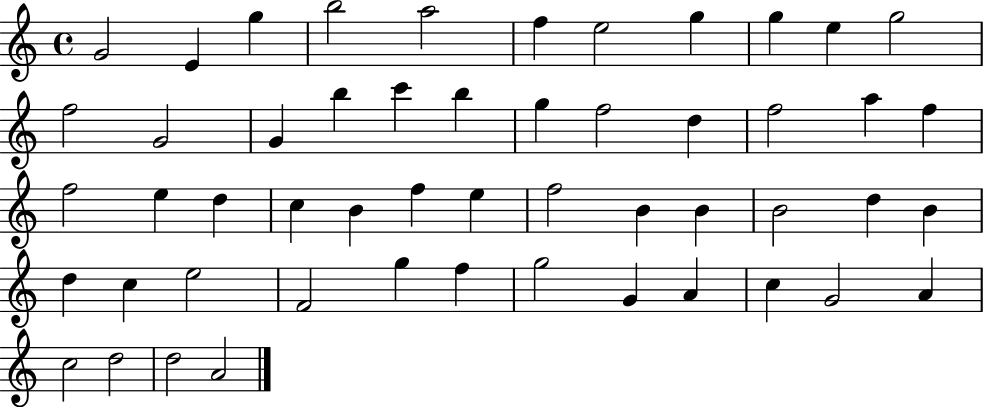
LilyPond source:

{
  \clef treble
  \time 4/4
  \defaultTimeSignature
  \key c \major
  g'2 e'4 g''4 | b''2 a''2 | f''4 e''2 g''4 | g''4 e''4 g''2 | \break f''2 g'2 | g'4 b''4 c'''4 b''4 | g''4 f''2 d''4 | f''2 a''4 f''4 | \break f''2 e''4 d''4 | c''4 b'4 f''4 e''4 | f''2 b'4 b'4 | b'2 d''4 b'4 | \break d''4 c''4 e''2 | f'2 g''4 f''4 | g''2 g'4 a'4 | c''4 g'2 a'4 | \break c''2 d''2 | d''2 a'2 | \bar "|."
}